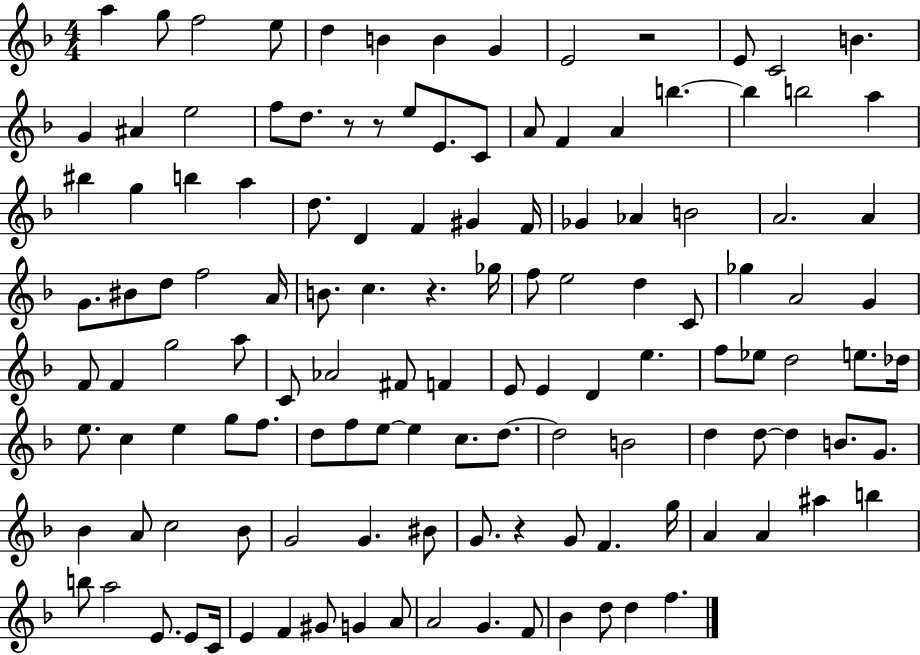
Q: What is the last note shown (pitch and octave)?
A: F5